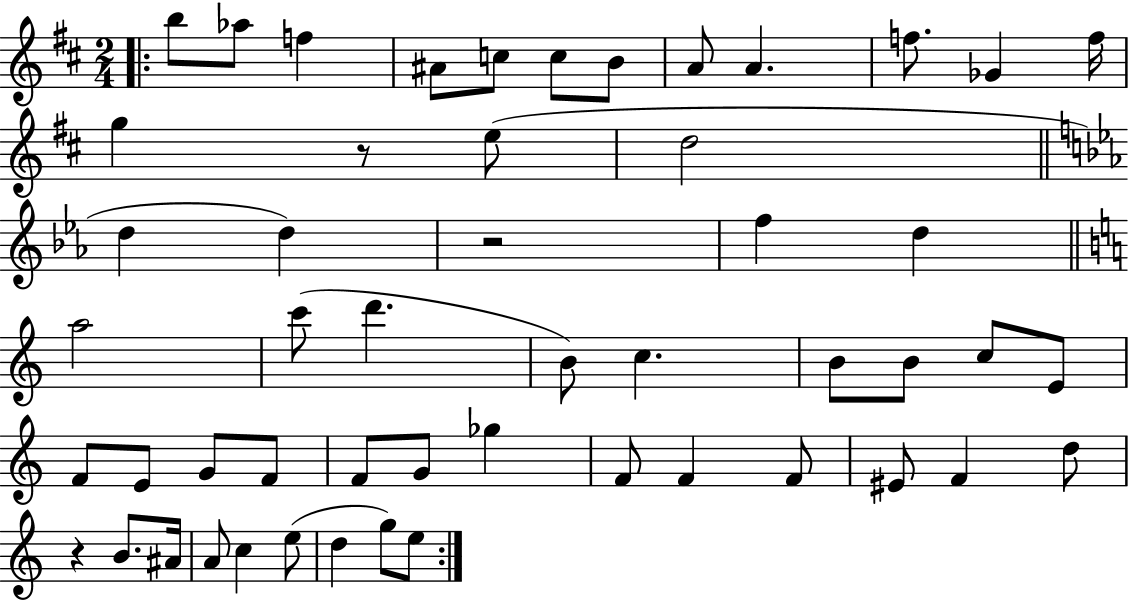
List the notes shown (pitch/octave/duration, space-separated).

B5/e Ab5/e F5/q A#4/e C5/e C5/e B4/e A4/e A4/q. F5/e. Gb4/q F5/s G5/q R/e E5/e D5/h D5/q D5/q R/h F5/q D5/q A5/h C6/e D6/q. B4/e C5/q. B4/e B4/e C5/e E4/e F4/e E4/e G4/e F4/e F4/e G4/e Gb5/q F4/e F4/q F4/e E#4/e F4/q D5/e R/q B4/e. A#4/s A4/e C5/q E5/e D5/q G5/e E5/e